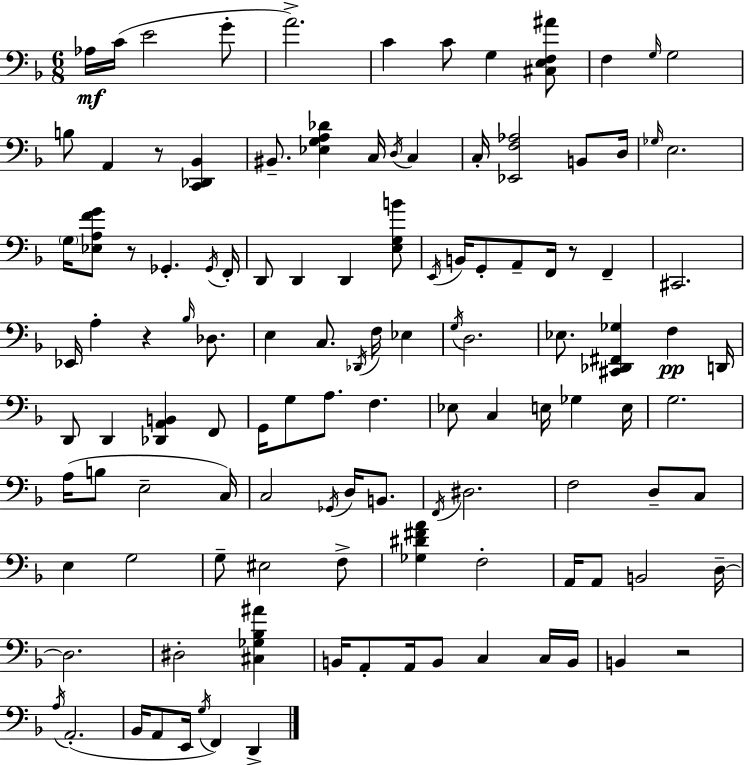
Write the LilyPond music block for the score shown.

{
  \clef bass
  \numericTimeSignature
  \time 6/8
  \key f \major
  aes16\mf c'16( e'2 g'8-. | a'2.->) | c'4 c'8 g4 <cis e f ais'>8 | f4 \grace { g16 } g2 | \break b8 a,4 r8 <c, des, bes,>4 | bis,8.-- <ees g a des'>4 c16 \acciaccatura { d16 } c4 | c16-. <ees, f aes>2 b,8 d16 | \grace { ges16 } e2. | \break \parenthesize g16 <ees a f' g'>8 r8 ges,4.-. \acciaccatura { ges,16 } f,16-. | d,8 d,4 d,4 <e g b'>8 | \acciaccatura { e,16 } b,16 g,8-. a,8-- f,16 r8 f,4-- | cis,2. | \break ees,16 a4-. r4 \grace { bes16 } des8. | e4 c8. \acciaccatura { des,16 } f16 ees4 | \acciaccatura { g16 } d2. | ees8. <cis, des, fis, ges>4 f4\pp d,16 | \break d,8 d,4 <des, a, b,>4 f,8 | g,16 g8 a8. f4. | ees8 c4 e16 ges4 e16 | g2. | \break a16( b8 e2-- c16) | c2 \acciaccatura { ges,16 } d16 b,8. | \acciaccatura { f,16 } dis2. | f2 d8-- c8 | \break e4 g2 | g8-- eis2 f8-> | <ges dis' fis' a'>4 f2-. | a,16 a,8 b,2 d16--~ | \break d2. | dis2-. <cis ges bes ais'>4 | b,16 a,8-. a,16 b,8 c4 c16 b,16 | b,4 r2 | \break \acciaccatura { a16 } a,2.-.( | bes,16 a,8 e,16 \acciaccatura { g16 }) f,4 d,4-> | \bar "|."
}